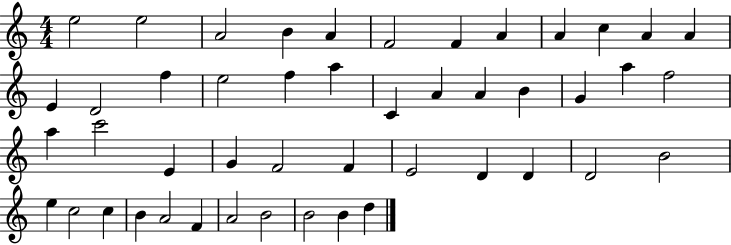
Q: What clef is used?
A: treble